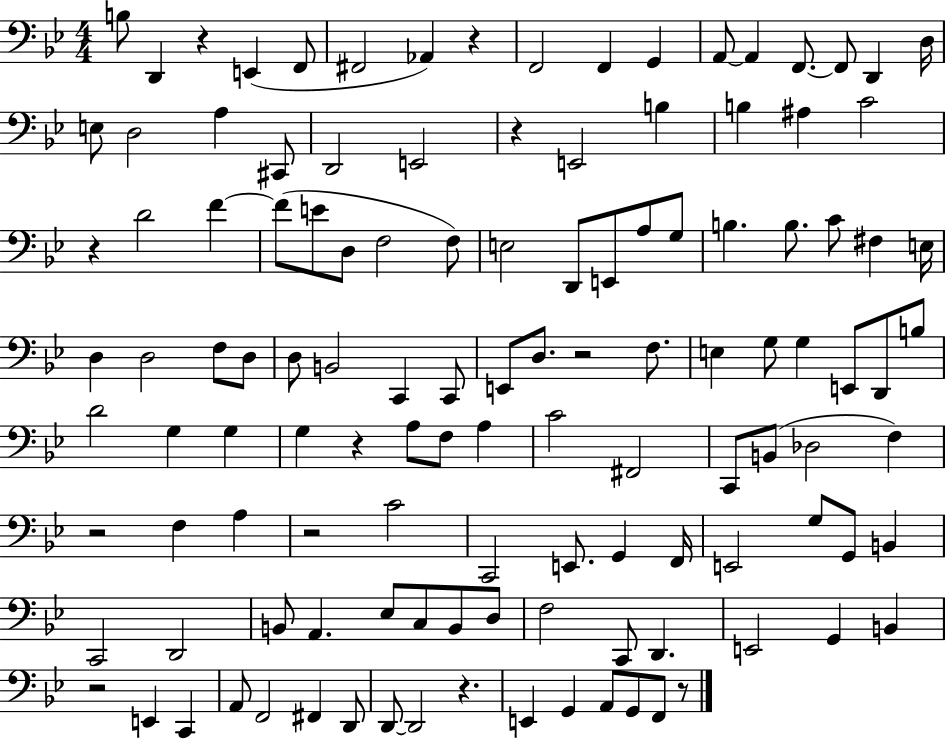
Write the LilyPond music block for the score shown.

{
  \clef bass
  \numericTimeSignature
  \time 4/4
  \key bes \major
  b8 d,4 r4 e,4( f,8 | fis,2 aes,4) r4 | f,2 f,4 g,4 | a,8~ a,4 f,8.~ f,8 d,4 d16 | \break e8 d2 a4 cis,8 | d,2 e,2 | r4 e,2 b4 | b4 ais4 c'2 | \break r4 d'2 f'4~ | f'8( e'8 d8 f2 f8) | e2 d,8 e,8 a8 g8 | b4. b8. c'8 fis4 e16 | \break d4 d2 f8 d8 | d8 b,2 c,4 c,8 | e,8 d8. r2 f8. | e4 g8 g4 e,8 d,8 b8 | \break d'2 g4 g4 | g4 r4 a8 f8 a4 | c'2 fis,2 | c,8 b,8( des2 f4) | \break r2 f4 a4 | r2 c'2 | c,2 e,8. g,4 f,16 | e,2 g8 g,8 b,4 | \break c,2 d,2 | b,8 a,4. ees8 c8 b,8 d8 | f2 c,8 d,4. | e,2 g,4 b,4 | \break r2 e,4 c,4 | a,8 f,2 fis,4 d,8 | d,8~ d,2 r4. | e,4 g,4 a,8 g,8 f,8 r8 | \break \bar "|."
}